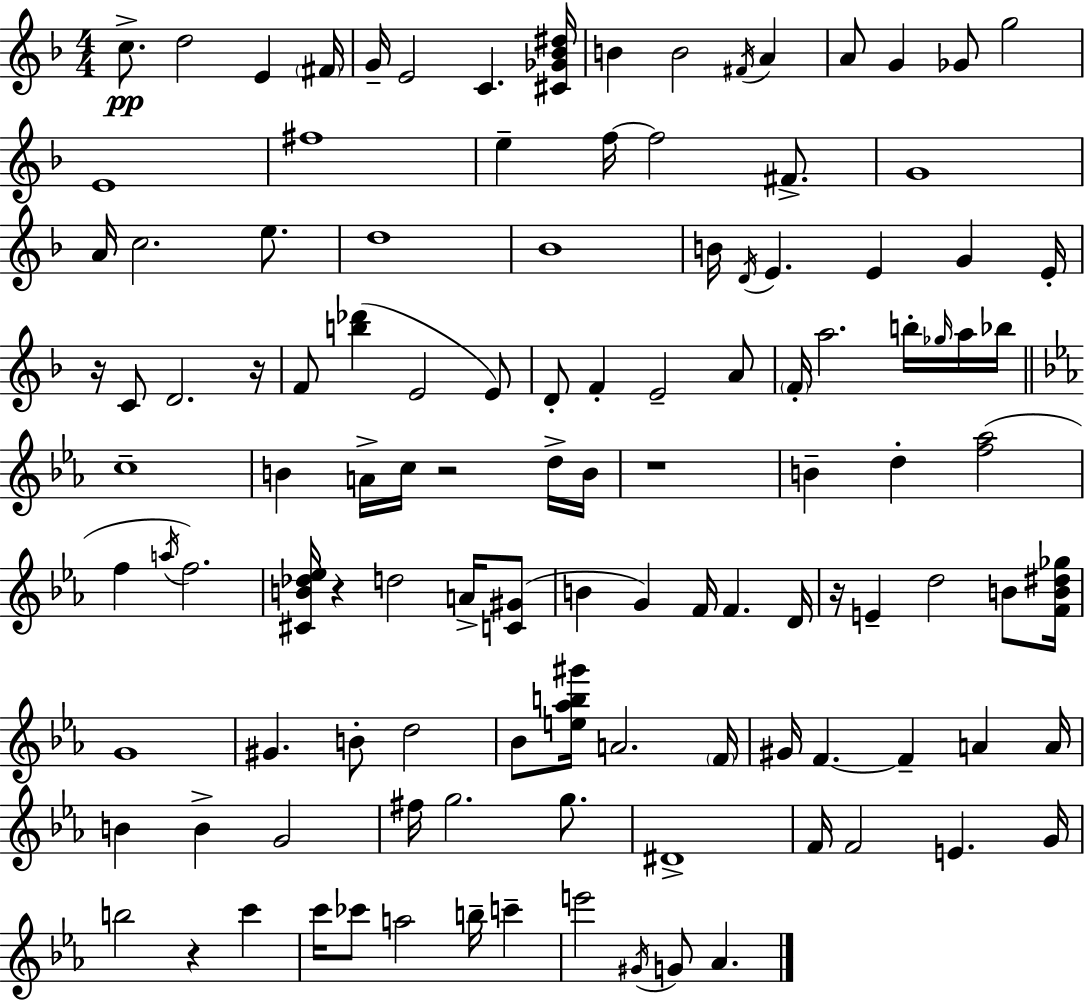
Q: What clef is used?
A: treble